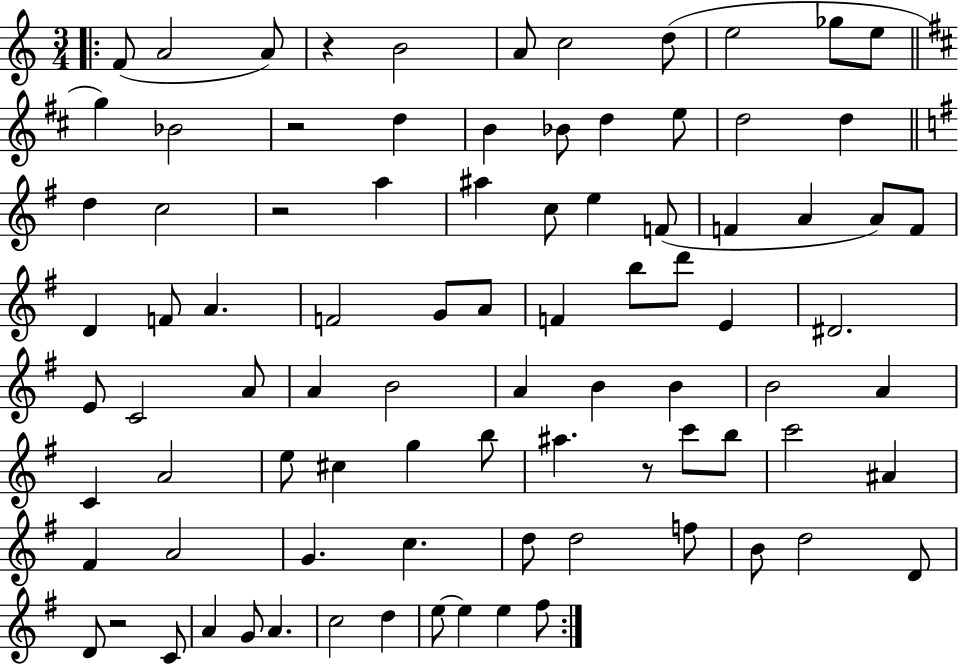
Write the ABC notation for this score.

X:1
T:
M:3/4
L:1/8
K:C
|: (F A4 A) | z2 B4 | A c4 (d | e4 _g e ||
K:D
g2) _B4 | z4 d2 | B2 _B d2 e | d4 d2 ||
K:G
d2 c4 | z4 a2 | ^a2 c e2 (=F | =F2 A2 A) =F |
D2 =F A3 | =F4 G A | =F2 b d' E2 | ^D6 |
E C4 A | A2 B4 | A2 B2 B2 | B4 A2 |
C2 A4 | e ^c2 g2 b | ^a3 z c' b | c'4 ^A2 |
F2 A4 | G3 c3 | d d4 =f | B d4 D |
D z4 C | A2 G A3 | c4 d2 | e- e2 e2 f :|